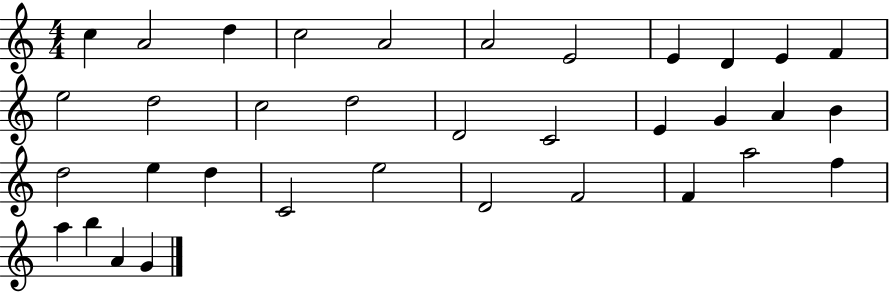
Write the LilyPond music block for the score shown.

{
  \clef treble
  \numericTimeSignature
  \time 4/4
  \key c \major
  c''4 a'2 d''4 | c''2 a'2 | a'2 e'2 | e'4 d'4 e'4 f'4 | \break e''2 d''2 | c''2 d''2 | d'2 c'2 | e'4 g'4 a'4 b'4 | \break d''2 e''4 d''4 | c'2 e''2 | d'2 f'2 | f'4 a''2 f''4 | \break a''4 b''4 a'4 g'4 | \bar "|."
}